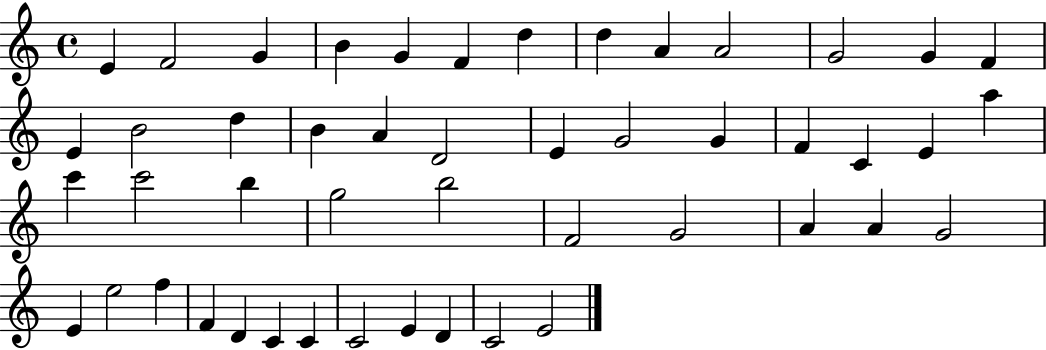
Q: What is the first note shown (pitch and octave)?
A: E4